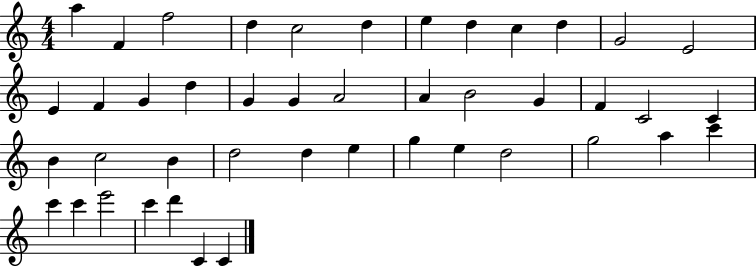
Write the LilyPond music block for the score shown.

{
  \clef treble
  \numericTimeSignature
  \time 4/4
  \key c \major
  a''4 f'4 f''2 | d''4 c''2 d''4 | e''4 d''4 c''4 d''4 | g'2 e'2 | \break e'4 f'4 g'4 d''4 | g'4 g'4 a'2 | a'4 b'2 g'4 | f'4 c'2 c'4 | \break b'4 c''2 b'4 | d''2 d''4 e''4 | g''4 e''4 d''2 | g''2 a''4 c'''4 | \break c'''4 c'''4 e'''2 | c'''4 d'''4 c'4 c'4 | \bar "|."
}